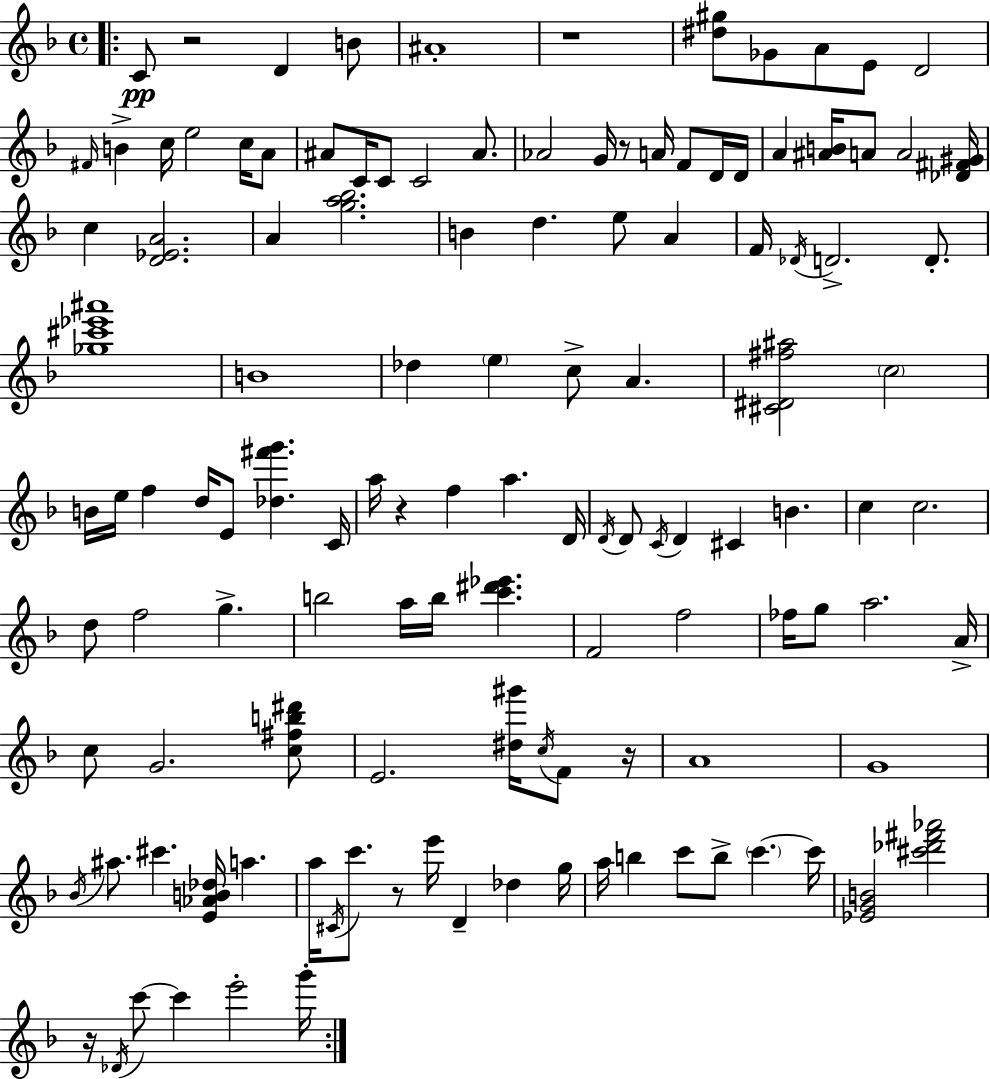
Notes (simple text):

C4/e R/h D4/q B4/e A#4/w R/w [D#5,G#5]/e Gb4/e A4/e E4/e D4/h {F#4/s} B4/q C5/s E5/h C5/s A4/e A#4/e C4/s C4/e C4/h A#4/e. Ab4/h G4/s R/e A4/s F4/e D4/s D4/s A4/q [A#4,B4]/s A4/e A4/h [Db4,F#4,G#4]/s C5/q [D4,Eb4,A4]/h. A4/q [G5,A5,Bb5]/h. B4/q D5/q. E5/e A4/q F4/s {Db4/s} D4/h. D4/e. [Gb5,C#6,Eb6,A#6]/w B4/w Db5/q E5/q C5/e A4/q. [C#4,D#4,F#5,A#5]/h C5/h B4/s E5/s F5/q D5/s E4/e [Db5,F#6,G6]/q. C4/s A5/s R/q F5/q A5/q. D4/s {D4/s} D4/e {C4/s} D4/q C#4/q B4/q. C5/q C5/h. D5/e F5/h G5/q. B5/h A5/s B5/s [C6,D#6,Eb6]/q. F4/h F5/h Fb5/s G5/e A5/h. A4/s C5/e G4/h. [C5,F#5,B5,D#6]/e E4/h. [D#5,G#6]/s {C5/s} F4/e R/s A4/w G4/w {Bb4/s} A#5/e. C#6/q. [E4,Ab4,B4,Db5]/s A5/q. A5/s {C#4/s} C6/e. R/e E6/s D4/q Db5/q G5/s A5/s B5/q C6/e B5/e C6/q. C6/s [Eb4,G4,B4]/h [C#6,Db6,F#6,Ab6]/h R/s {Db4/s} C6/e C6/q E6/h G6/s